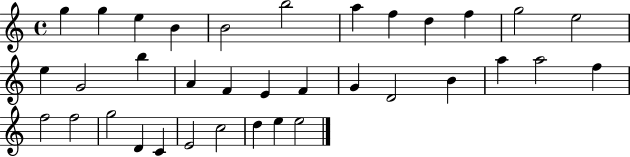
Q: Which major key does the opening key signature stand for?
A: C major